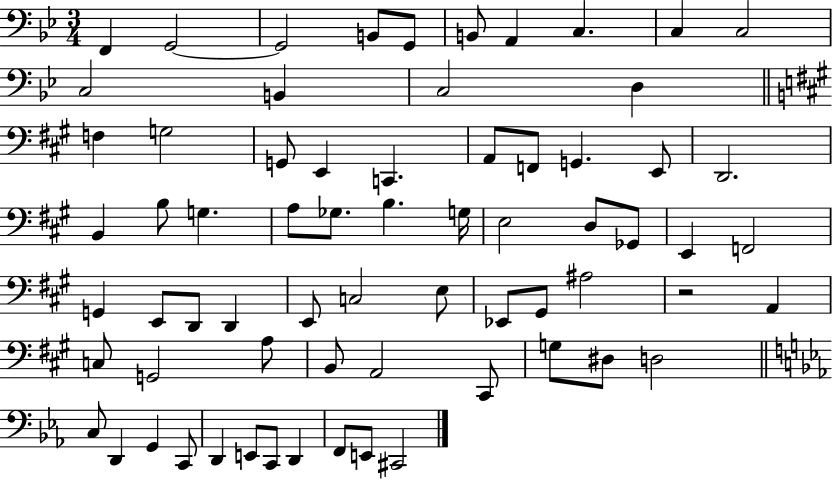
X:1
T:
M:3/4
L:1/8
K:Bb clef=bass
F,,2 G,,4- | G,,4 =B,, G,, | =B,, A,,2 C,3 | C,2 C,4 |
C,4 =B,,2 | C,4 D,2 ||
K:A clef=bass
=F,2 =G,4 | =G,, E,,2 =C,,3 | A,, =F,, =G,,3 E,, | D,,6 |
B,,2 B, =G,3 | A, _G,3/2 B,3 =G,/2 | E,4 D, _G,, | E,,2 =F,,4 |
=G,,2 E,, D,, D,,2 | E,, =C,4 E, | _E,, G,, ^A,4 | z4 A,,2 |
=C, =G,,4 A, | B,, A,,4 C,, | =G, ^D, =D,4 ||
K:Eb clef=bass
C, D,,2 G,,2 C,, | D,,2 =E,, C,, D,,2 | F,, =E,, ^C,,4 |]